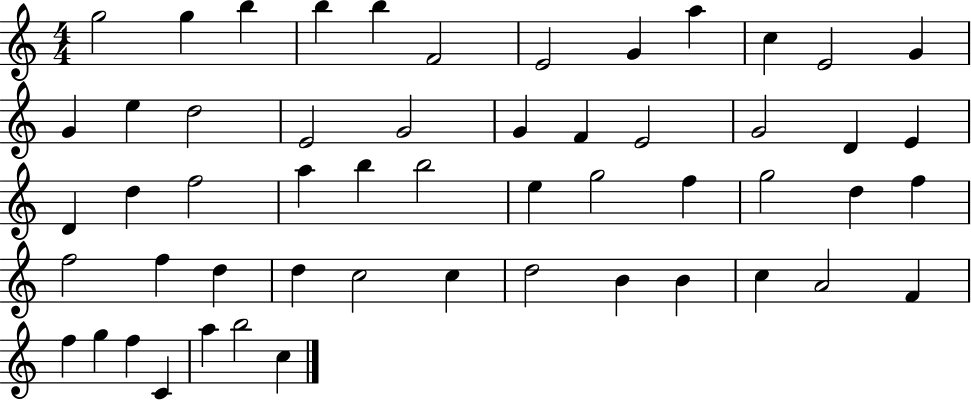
X:1
T:
M:4/4
L:1/8
K:C
g4 g2 b2 | b2 b2 F4 | E4 G2 a2 | c2 E4 G2 |
G2 e2 d4 | E4 G4 | G2 F2 E4 | G4 D2 E2 |
D2 d2 f4 | a2 b2 b4 | e2 g4 f2 | g4 d2 f2 |
f4 f2 d2 | d2 c4 c2 | d4 B2 B2 | c2 A4 F2 |
f2 g2 f2 C2 | a2 b4 c2 |]